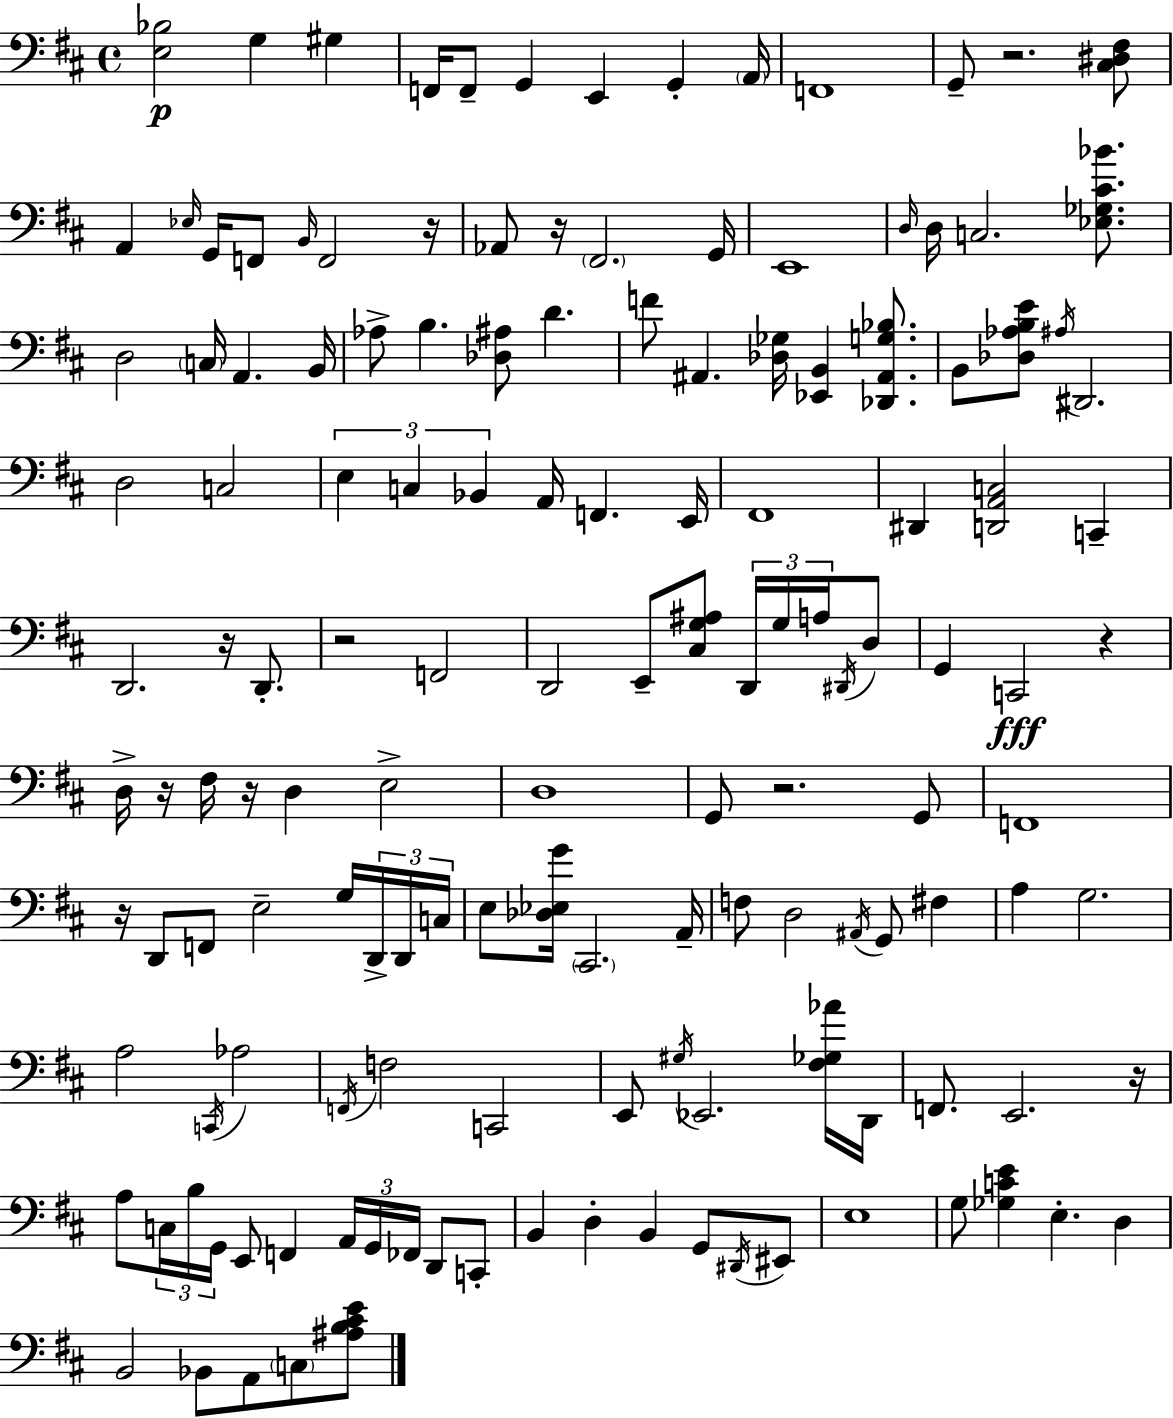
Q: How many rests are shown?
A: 11